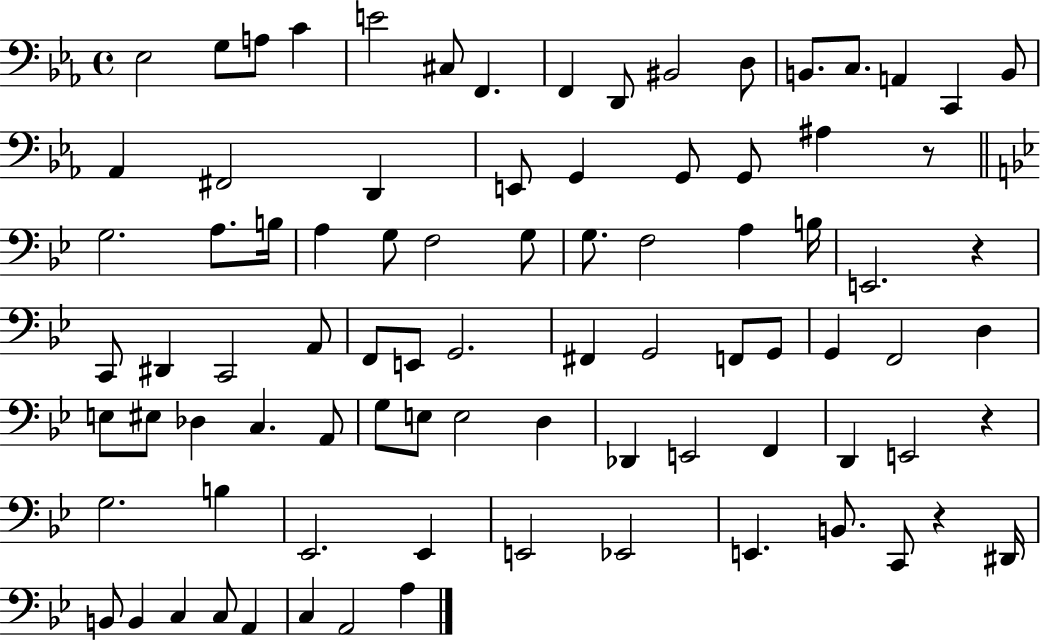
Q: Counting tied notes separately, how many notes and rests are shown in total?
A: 86